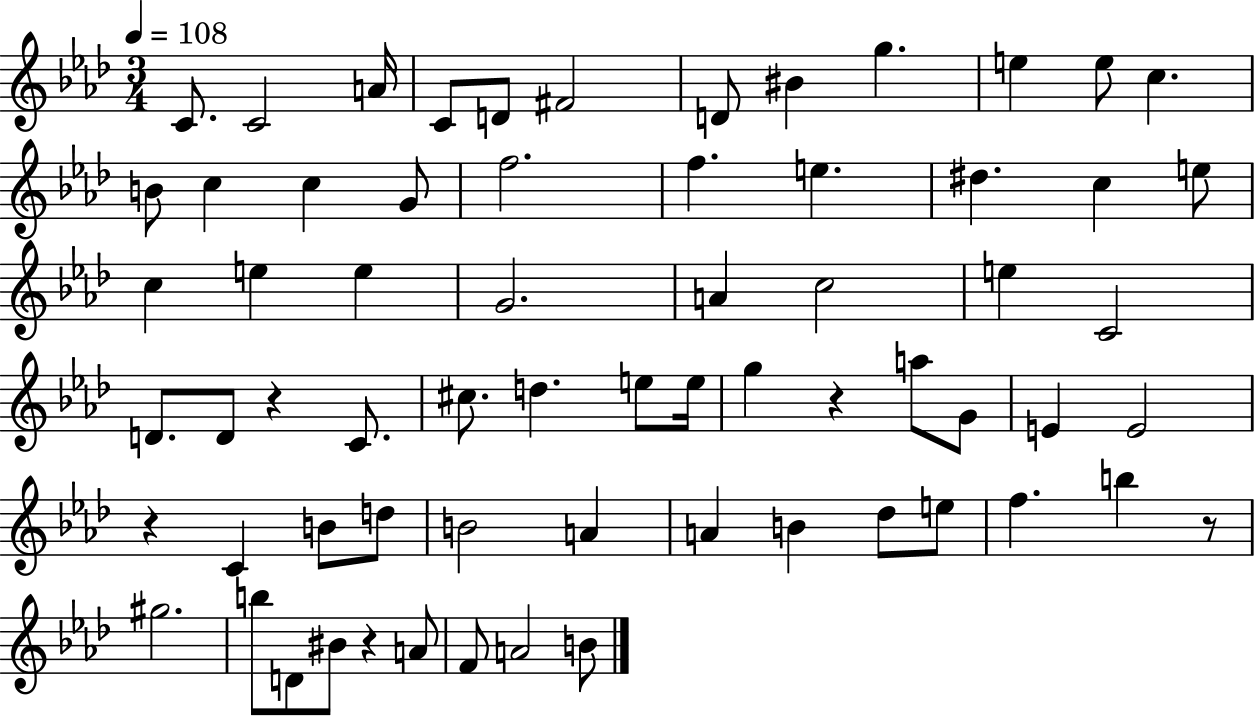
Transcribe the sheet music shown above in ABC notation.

X:1
T:
M:3/4
L:1/8
Q:1/4=108
K:Ab
C3/2 C4 =A/2 | C =D ^F4 | =D ^B2 g3 | =e2 =e c3 |
=B c2 c2 G | f6 | f3 =e3 | ^d3 c2 =e |
c2 =e2 =e2 | G6 | =A2 c4 | =e2 C4 |
=D3/2 =D z2 C3/2 | ^c3/2 =d3 =e =e/2 | g2 z2 =a G | =E2 =E4 |
z2 C2 =B =d | =B4 =A2 | =A2 =B2 d =e | f3 =b2 z |
^g6 | =b =D ^B z2 =A | F =A4 =B |]